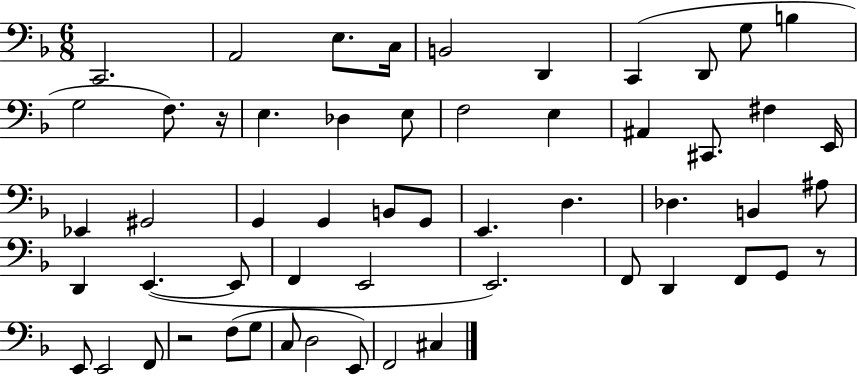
C2/h. A2/h E3/e. C3/s B2/h D2/q C2/q D2/e G3/e B3/q G3/h F3/e. R/s E3/q. Db3/q E3/e F3/h E3/q A#2/q C#2/e. F#3/q E2/s Eb2/q G#2/h G2/q G2/q B2/e G2/e E2/q. D3/q. Db3/q. B2/q A#3/e D2/q E2/q. E2/e F2/q E2/h E2/h. F2/e D2/q F2/e G2/e R/e E2/e E2/h F2/e R/h F3/e G3/e C3/e D3/h E2/e F2/h C#3/q